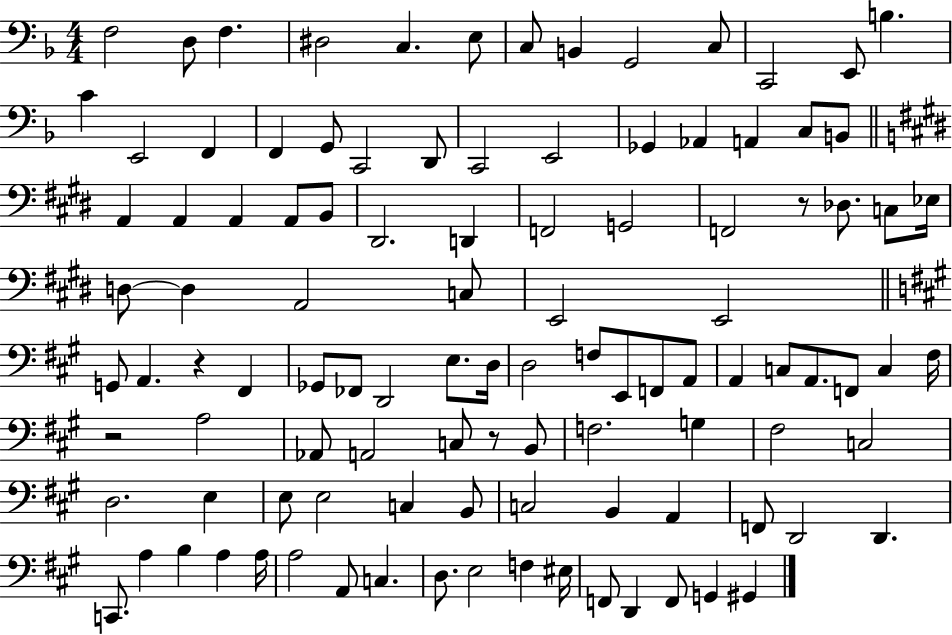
F3/h D3/e F3/q. D#3/h C3/q. E3/e C3/e B2/q G2/h C3/e C2/h E2/e B3/q. C4/q E2/h F2/q F2/q G2/e C2/h D2/e C2/h E2/h Gb2/q Ab2/q A2/q C3/e B2/e A2/q A2/q A2/q A2/e B2/e D#2/h. D2/q F2/h G2/h F2/h R/e Db3/e. C3/e Eb3/s D3/e D3/q A2/h C3/e E2/h E2/h G2/e A2/q. R/q F#2/q Gb2/e Fb2/e D2/h E3/e. D3/s D3/h F3/e E2/e F2/e A2/e A2/q C3/e A2/e. F2/e C3/q F#3/s R/h A3/h Ab2/e A2/h C3/e R/e B2/e F3/h. G3/q F#3/h C3/h D3/h. E3/q E3/e E3/h C3/q B2/e C3/h B2/q A2/q F2/e D2/h D2/q. C2/e. A3/q B3/q A3/q A3/s A3/h A2/e C3/q. D3/e. E3/h F3/q E#3/s F2/e D2/q F2/e G2/q G#2/q